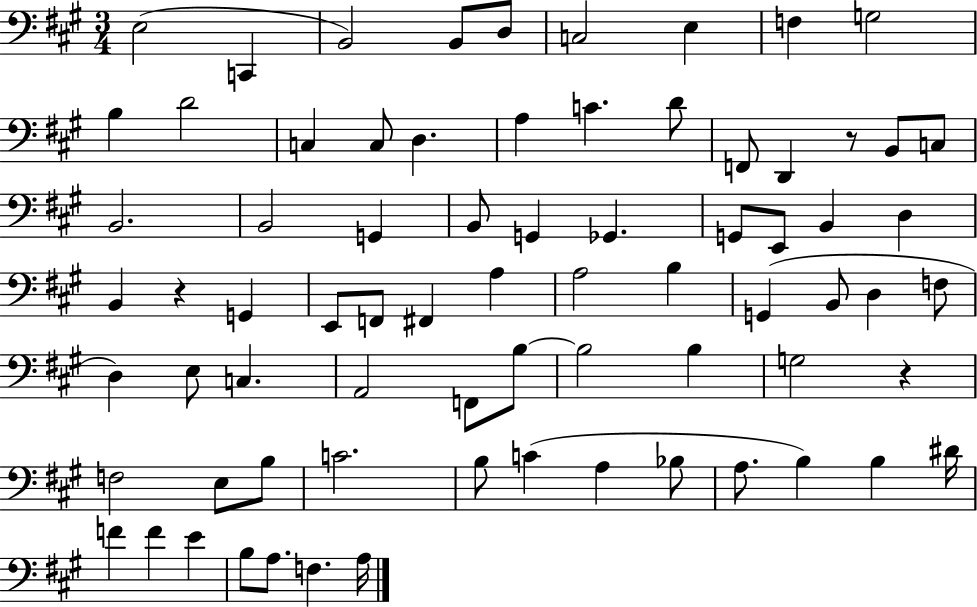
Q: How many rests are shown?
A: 3